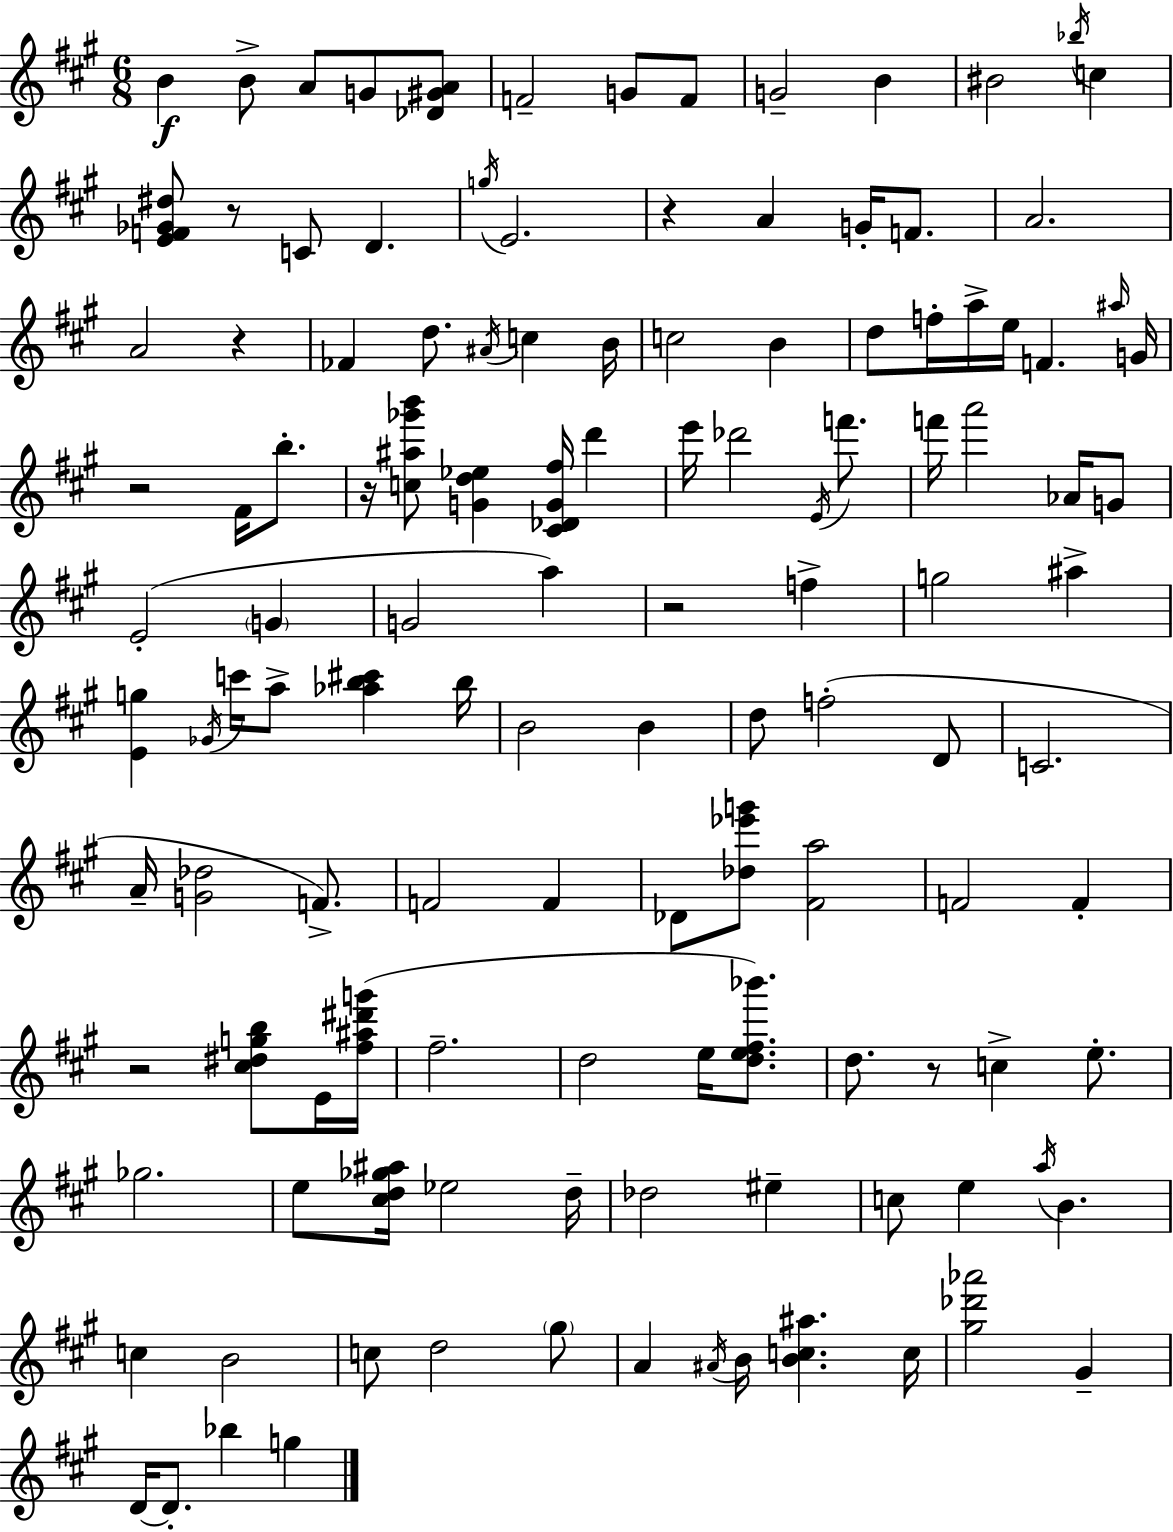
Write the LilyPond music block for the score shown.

{
  \clef treble
  \numericTimeSignature
  \time 6/8
  \key a \major
  b'4\f b'8-> a'8 g'8 <des' gis' a'>8 | f'2-- g'8 f'8 | g'2-- b'4 | bis'2 \acciaccatura { bes''16 } c''4 | \break <e' f' ges' dis''>8 r8 c'8 d'4. | \acciaccatura { g''16 } e'2. | r4 a'4 g'16-. f'8. | a'2. | \break a'2 r4 | fes'4 d''8. \acciaccatura { ais'16 } c''4 b'16 | c''2 b'4 | d''8 f''16-. a''16-> e''16 f'4. \grace { ais''16 } g'16 | \break r2 fis'16 b''8.-. | r16 <c'' ais'' ges''' b'''>8 <g' d'' ees''>4 <cis' des' g' fis''>16 d'''4 | e'''16 des'''2 \acciaccatura { e'16 } f'''8. | f'''16 a'''2 aes'16 g'8 | \break e'2-.( \parenthesize g'4 | g'2 a''4) | r2 f''4-> | g''2 ais''4-> | \break <e' g''>4 \acciaccatura { ges'16 } c'''16 a''8-> <aes'' b'' cis'''>4 b''16 | b'2 b'4 | d''8 f''2-.( d'8 | c'2. | \break a'16-- <g' des''>2 f'8.->) | f'2 f'4 | des'8 <des'' ees''' g'''>8 <fis' a''>2 | f'2 f'4-. | \break r2 <cis'' dis'' g'' b''>8 e'16 <fis'' ais'' dis''' g'''>16( | fis''2.-- | d''2 e''16 <d'' e'' fis'' bes'''>8.) | d''8. r8 c''4-> e''8.-. | \break ges''2. | e''8 <cis'' d'' ges'' ais''>16 ees''2 d''16-- | des''2 eis''4-- | c''8 e''4 \acciaccatura { a''16 } b'4. | \break c''4 b'2 | c''8 d''2 \parenthesize gis''8 | a'4 \acciaccatura { ais'16 } b'16 <b' c'' ais''>4. c''16 | <gis'' des''' aes'''>2 gis'4-- | \break d'16~ d'8.-. bes''4 g''4 | \bar "|."
}